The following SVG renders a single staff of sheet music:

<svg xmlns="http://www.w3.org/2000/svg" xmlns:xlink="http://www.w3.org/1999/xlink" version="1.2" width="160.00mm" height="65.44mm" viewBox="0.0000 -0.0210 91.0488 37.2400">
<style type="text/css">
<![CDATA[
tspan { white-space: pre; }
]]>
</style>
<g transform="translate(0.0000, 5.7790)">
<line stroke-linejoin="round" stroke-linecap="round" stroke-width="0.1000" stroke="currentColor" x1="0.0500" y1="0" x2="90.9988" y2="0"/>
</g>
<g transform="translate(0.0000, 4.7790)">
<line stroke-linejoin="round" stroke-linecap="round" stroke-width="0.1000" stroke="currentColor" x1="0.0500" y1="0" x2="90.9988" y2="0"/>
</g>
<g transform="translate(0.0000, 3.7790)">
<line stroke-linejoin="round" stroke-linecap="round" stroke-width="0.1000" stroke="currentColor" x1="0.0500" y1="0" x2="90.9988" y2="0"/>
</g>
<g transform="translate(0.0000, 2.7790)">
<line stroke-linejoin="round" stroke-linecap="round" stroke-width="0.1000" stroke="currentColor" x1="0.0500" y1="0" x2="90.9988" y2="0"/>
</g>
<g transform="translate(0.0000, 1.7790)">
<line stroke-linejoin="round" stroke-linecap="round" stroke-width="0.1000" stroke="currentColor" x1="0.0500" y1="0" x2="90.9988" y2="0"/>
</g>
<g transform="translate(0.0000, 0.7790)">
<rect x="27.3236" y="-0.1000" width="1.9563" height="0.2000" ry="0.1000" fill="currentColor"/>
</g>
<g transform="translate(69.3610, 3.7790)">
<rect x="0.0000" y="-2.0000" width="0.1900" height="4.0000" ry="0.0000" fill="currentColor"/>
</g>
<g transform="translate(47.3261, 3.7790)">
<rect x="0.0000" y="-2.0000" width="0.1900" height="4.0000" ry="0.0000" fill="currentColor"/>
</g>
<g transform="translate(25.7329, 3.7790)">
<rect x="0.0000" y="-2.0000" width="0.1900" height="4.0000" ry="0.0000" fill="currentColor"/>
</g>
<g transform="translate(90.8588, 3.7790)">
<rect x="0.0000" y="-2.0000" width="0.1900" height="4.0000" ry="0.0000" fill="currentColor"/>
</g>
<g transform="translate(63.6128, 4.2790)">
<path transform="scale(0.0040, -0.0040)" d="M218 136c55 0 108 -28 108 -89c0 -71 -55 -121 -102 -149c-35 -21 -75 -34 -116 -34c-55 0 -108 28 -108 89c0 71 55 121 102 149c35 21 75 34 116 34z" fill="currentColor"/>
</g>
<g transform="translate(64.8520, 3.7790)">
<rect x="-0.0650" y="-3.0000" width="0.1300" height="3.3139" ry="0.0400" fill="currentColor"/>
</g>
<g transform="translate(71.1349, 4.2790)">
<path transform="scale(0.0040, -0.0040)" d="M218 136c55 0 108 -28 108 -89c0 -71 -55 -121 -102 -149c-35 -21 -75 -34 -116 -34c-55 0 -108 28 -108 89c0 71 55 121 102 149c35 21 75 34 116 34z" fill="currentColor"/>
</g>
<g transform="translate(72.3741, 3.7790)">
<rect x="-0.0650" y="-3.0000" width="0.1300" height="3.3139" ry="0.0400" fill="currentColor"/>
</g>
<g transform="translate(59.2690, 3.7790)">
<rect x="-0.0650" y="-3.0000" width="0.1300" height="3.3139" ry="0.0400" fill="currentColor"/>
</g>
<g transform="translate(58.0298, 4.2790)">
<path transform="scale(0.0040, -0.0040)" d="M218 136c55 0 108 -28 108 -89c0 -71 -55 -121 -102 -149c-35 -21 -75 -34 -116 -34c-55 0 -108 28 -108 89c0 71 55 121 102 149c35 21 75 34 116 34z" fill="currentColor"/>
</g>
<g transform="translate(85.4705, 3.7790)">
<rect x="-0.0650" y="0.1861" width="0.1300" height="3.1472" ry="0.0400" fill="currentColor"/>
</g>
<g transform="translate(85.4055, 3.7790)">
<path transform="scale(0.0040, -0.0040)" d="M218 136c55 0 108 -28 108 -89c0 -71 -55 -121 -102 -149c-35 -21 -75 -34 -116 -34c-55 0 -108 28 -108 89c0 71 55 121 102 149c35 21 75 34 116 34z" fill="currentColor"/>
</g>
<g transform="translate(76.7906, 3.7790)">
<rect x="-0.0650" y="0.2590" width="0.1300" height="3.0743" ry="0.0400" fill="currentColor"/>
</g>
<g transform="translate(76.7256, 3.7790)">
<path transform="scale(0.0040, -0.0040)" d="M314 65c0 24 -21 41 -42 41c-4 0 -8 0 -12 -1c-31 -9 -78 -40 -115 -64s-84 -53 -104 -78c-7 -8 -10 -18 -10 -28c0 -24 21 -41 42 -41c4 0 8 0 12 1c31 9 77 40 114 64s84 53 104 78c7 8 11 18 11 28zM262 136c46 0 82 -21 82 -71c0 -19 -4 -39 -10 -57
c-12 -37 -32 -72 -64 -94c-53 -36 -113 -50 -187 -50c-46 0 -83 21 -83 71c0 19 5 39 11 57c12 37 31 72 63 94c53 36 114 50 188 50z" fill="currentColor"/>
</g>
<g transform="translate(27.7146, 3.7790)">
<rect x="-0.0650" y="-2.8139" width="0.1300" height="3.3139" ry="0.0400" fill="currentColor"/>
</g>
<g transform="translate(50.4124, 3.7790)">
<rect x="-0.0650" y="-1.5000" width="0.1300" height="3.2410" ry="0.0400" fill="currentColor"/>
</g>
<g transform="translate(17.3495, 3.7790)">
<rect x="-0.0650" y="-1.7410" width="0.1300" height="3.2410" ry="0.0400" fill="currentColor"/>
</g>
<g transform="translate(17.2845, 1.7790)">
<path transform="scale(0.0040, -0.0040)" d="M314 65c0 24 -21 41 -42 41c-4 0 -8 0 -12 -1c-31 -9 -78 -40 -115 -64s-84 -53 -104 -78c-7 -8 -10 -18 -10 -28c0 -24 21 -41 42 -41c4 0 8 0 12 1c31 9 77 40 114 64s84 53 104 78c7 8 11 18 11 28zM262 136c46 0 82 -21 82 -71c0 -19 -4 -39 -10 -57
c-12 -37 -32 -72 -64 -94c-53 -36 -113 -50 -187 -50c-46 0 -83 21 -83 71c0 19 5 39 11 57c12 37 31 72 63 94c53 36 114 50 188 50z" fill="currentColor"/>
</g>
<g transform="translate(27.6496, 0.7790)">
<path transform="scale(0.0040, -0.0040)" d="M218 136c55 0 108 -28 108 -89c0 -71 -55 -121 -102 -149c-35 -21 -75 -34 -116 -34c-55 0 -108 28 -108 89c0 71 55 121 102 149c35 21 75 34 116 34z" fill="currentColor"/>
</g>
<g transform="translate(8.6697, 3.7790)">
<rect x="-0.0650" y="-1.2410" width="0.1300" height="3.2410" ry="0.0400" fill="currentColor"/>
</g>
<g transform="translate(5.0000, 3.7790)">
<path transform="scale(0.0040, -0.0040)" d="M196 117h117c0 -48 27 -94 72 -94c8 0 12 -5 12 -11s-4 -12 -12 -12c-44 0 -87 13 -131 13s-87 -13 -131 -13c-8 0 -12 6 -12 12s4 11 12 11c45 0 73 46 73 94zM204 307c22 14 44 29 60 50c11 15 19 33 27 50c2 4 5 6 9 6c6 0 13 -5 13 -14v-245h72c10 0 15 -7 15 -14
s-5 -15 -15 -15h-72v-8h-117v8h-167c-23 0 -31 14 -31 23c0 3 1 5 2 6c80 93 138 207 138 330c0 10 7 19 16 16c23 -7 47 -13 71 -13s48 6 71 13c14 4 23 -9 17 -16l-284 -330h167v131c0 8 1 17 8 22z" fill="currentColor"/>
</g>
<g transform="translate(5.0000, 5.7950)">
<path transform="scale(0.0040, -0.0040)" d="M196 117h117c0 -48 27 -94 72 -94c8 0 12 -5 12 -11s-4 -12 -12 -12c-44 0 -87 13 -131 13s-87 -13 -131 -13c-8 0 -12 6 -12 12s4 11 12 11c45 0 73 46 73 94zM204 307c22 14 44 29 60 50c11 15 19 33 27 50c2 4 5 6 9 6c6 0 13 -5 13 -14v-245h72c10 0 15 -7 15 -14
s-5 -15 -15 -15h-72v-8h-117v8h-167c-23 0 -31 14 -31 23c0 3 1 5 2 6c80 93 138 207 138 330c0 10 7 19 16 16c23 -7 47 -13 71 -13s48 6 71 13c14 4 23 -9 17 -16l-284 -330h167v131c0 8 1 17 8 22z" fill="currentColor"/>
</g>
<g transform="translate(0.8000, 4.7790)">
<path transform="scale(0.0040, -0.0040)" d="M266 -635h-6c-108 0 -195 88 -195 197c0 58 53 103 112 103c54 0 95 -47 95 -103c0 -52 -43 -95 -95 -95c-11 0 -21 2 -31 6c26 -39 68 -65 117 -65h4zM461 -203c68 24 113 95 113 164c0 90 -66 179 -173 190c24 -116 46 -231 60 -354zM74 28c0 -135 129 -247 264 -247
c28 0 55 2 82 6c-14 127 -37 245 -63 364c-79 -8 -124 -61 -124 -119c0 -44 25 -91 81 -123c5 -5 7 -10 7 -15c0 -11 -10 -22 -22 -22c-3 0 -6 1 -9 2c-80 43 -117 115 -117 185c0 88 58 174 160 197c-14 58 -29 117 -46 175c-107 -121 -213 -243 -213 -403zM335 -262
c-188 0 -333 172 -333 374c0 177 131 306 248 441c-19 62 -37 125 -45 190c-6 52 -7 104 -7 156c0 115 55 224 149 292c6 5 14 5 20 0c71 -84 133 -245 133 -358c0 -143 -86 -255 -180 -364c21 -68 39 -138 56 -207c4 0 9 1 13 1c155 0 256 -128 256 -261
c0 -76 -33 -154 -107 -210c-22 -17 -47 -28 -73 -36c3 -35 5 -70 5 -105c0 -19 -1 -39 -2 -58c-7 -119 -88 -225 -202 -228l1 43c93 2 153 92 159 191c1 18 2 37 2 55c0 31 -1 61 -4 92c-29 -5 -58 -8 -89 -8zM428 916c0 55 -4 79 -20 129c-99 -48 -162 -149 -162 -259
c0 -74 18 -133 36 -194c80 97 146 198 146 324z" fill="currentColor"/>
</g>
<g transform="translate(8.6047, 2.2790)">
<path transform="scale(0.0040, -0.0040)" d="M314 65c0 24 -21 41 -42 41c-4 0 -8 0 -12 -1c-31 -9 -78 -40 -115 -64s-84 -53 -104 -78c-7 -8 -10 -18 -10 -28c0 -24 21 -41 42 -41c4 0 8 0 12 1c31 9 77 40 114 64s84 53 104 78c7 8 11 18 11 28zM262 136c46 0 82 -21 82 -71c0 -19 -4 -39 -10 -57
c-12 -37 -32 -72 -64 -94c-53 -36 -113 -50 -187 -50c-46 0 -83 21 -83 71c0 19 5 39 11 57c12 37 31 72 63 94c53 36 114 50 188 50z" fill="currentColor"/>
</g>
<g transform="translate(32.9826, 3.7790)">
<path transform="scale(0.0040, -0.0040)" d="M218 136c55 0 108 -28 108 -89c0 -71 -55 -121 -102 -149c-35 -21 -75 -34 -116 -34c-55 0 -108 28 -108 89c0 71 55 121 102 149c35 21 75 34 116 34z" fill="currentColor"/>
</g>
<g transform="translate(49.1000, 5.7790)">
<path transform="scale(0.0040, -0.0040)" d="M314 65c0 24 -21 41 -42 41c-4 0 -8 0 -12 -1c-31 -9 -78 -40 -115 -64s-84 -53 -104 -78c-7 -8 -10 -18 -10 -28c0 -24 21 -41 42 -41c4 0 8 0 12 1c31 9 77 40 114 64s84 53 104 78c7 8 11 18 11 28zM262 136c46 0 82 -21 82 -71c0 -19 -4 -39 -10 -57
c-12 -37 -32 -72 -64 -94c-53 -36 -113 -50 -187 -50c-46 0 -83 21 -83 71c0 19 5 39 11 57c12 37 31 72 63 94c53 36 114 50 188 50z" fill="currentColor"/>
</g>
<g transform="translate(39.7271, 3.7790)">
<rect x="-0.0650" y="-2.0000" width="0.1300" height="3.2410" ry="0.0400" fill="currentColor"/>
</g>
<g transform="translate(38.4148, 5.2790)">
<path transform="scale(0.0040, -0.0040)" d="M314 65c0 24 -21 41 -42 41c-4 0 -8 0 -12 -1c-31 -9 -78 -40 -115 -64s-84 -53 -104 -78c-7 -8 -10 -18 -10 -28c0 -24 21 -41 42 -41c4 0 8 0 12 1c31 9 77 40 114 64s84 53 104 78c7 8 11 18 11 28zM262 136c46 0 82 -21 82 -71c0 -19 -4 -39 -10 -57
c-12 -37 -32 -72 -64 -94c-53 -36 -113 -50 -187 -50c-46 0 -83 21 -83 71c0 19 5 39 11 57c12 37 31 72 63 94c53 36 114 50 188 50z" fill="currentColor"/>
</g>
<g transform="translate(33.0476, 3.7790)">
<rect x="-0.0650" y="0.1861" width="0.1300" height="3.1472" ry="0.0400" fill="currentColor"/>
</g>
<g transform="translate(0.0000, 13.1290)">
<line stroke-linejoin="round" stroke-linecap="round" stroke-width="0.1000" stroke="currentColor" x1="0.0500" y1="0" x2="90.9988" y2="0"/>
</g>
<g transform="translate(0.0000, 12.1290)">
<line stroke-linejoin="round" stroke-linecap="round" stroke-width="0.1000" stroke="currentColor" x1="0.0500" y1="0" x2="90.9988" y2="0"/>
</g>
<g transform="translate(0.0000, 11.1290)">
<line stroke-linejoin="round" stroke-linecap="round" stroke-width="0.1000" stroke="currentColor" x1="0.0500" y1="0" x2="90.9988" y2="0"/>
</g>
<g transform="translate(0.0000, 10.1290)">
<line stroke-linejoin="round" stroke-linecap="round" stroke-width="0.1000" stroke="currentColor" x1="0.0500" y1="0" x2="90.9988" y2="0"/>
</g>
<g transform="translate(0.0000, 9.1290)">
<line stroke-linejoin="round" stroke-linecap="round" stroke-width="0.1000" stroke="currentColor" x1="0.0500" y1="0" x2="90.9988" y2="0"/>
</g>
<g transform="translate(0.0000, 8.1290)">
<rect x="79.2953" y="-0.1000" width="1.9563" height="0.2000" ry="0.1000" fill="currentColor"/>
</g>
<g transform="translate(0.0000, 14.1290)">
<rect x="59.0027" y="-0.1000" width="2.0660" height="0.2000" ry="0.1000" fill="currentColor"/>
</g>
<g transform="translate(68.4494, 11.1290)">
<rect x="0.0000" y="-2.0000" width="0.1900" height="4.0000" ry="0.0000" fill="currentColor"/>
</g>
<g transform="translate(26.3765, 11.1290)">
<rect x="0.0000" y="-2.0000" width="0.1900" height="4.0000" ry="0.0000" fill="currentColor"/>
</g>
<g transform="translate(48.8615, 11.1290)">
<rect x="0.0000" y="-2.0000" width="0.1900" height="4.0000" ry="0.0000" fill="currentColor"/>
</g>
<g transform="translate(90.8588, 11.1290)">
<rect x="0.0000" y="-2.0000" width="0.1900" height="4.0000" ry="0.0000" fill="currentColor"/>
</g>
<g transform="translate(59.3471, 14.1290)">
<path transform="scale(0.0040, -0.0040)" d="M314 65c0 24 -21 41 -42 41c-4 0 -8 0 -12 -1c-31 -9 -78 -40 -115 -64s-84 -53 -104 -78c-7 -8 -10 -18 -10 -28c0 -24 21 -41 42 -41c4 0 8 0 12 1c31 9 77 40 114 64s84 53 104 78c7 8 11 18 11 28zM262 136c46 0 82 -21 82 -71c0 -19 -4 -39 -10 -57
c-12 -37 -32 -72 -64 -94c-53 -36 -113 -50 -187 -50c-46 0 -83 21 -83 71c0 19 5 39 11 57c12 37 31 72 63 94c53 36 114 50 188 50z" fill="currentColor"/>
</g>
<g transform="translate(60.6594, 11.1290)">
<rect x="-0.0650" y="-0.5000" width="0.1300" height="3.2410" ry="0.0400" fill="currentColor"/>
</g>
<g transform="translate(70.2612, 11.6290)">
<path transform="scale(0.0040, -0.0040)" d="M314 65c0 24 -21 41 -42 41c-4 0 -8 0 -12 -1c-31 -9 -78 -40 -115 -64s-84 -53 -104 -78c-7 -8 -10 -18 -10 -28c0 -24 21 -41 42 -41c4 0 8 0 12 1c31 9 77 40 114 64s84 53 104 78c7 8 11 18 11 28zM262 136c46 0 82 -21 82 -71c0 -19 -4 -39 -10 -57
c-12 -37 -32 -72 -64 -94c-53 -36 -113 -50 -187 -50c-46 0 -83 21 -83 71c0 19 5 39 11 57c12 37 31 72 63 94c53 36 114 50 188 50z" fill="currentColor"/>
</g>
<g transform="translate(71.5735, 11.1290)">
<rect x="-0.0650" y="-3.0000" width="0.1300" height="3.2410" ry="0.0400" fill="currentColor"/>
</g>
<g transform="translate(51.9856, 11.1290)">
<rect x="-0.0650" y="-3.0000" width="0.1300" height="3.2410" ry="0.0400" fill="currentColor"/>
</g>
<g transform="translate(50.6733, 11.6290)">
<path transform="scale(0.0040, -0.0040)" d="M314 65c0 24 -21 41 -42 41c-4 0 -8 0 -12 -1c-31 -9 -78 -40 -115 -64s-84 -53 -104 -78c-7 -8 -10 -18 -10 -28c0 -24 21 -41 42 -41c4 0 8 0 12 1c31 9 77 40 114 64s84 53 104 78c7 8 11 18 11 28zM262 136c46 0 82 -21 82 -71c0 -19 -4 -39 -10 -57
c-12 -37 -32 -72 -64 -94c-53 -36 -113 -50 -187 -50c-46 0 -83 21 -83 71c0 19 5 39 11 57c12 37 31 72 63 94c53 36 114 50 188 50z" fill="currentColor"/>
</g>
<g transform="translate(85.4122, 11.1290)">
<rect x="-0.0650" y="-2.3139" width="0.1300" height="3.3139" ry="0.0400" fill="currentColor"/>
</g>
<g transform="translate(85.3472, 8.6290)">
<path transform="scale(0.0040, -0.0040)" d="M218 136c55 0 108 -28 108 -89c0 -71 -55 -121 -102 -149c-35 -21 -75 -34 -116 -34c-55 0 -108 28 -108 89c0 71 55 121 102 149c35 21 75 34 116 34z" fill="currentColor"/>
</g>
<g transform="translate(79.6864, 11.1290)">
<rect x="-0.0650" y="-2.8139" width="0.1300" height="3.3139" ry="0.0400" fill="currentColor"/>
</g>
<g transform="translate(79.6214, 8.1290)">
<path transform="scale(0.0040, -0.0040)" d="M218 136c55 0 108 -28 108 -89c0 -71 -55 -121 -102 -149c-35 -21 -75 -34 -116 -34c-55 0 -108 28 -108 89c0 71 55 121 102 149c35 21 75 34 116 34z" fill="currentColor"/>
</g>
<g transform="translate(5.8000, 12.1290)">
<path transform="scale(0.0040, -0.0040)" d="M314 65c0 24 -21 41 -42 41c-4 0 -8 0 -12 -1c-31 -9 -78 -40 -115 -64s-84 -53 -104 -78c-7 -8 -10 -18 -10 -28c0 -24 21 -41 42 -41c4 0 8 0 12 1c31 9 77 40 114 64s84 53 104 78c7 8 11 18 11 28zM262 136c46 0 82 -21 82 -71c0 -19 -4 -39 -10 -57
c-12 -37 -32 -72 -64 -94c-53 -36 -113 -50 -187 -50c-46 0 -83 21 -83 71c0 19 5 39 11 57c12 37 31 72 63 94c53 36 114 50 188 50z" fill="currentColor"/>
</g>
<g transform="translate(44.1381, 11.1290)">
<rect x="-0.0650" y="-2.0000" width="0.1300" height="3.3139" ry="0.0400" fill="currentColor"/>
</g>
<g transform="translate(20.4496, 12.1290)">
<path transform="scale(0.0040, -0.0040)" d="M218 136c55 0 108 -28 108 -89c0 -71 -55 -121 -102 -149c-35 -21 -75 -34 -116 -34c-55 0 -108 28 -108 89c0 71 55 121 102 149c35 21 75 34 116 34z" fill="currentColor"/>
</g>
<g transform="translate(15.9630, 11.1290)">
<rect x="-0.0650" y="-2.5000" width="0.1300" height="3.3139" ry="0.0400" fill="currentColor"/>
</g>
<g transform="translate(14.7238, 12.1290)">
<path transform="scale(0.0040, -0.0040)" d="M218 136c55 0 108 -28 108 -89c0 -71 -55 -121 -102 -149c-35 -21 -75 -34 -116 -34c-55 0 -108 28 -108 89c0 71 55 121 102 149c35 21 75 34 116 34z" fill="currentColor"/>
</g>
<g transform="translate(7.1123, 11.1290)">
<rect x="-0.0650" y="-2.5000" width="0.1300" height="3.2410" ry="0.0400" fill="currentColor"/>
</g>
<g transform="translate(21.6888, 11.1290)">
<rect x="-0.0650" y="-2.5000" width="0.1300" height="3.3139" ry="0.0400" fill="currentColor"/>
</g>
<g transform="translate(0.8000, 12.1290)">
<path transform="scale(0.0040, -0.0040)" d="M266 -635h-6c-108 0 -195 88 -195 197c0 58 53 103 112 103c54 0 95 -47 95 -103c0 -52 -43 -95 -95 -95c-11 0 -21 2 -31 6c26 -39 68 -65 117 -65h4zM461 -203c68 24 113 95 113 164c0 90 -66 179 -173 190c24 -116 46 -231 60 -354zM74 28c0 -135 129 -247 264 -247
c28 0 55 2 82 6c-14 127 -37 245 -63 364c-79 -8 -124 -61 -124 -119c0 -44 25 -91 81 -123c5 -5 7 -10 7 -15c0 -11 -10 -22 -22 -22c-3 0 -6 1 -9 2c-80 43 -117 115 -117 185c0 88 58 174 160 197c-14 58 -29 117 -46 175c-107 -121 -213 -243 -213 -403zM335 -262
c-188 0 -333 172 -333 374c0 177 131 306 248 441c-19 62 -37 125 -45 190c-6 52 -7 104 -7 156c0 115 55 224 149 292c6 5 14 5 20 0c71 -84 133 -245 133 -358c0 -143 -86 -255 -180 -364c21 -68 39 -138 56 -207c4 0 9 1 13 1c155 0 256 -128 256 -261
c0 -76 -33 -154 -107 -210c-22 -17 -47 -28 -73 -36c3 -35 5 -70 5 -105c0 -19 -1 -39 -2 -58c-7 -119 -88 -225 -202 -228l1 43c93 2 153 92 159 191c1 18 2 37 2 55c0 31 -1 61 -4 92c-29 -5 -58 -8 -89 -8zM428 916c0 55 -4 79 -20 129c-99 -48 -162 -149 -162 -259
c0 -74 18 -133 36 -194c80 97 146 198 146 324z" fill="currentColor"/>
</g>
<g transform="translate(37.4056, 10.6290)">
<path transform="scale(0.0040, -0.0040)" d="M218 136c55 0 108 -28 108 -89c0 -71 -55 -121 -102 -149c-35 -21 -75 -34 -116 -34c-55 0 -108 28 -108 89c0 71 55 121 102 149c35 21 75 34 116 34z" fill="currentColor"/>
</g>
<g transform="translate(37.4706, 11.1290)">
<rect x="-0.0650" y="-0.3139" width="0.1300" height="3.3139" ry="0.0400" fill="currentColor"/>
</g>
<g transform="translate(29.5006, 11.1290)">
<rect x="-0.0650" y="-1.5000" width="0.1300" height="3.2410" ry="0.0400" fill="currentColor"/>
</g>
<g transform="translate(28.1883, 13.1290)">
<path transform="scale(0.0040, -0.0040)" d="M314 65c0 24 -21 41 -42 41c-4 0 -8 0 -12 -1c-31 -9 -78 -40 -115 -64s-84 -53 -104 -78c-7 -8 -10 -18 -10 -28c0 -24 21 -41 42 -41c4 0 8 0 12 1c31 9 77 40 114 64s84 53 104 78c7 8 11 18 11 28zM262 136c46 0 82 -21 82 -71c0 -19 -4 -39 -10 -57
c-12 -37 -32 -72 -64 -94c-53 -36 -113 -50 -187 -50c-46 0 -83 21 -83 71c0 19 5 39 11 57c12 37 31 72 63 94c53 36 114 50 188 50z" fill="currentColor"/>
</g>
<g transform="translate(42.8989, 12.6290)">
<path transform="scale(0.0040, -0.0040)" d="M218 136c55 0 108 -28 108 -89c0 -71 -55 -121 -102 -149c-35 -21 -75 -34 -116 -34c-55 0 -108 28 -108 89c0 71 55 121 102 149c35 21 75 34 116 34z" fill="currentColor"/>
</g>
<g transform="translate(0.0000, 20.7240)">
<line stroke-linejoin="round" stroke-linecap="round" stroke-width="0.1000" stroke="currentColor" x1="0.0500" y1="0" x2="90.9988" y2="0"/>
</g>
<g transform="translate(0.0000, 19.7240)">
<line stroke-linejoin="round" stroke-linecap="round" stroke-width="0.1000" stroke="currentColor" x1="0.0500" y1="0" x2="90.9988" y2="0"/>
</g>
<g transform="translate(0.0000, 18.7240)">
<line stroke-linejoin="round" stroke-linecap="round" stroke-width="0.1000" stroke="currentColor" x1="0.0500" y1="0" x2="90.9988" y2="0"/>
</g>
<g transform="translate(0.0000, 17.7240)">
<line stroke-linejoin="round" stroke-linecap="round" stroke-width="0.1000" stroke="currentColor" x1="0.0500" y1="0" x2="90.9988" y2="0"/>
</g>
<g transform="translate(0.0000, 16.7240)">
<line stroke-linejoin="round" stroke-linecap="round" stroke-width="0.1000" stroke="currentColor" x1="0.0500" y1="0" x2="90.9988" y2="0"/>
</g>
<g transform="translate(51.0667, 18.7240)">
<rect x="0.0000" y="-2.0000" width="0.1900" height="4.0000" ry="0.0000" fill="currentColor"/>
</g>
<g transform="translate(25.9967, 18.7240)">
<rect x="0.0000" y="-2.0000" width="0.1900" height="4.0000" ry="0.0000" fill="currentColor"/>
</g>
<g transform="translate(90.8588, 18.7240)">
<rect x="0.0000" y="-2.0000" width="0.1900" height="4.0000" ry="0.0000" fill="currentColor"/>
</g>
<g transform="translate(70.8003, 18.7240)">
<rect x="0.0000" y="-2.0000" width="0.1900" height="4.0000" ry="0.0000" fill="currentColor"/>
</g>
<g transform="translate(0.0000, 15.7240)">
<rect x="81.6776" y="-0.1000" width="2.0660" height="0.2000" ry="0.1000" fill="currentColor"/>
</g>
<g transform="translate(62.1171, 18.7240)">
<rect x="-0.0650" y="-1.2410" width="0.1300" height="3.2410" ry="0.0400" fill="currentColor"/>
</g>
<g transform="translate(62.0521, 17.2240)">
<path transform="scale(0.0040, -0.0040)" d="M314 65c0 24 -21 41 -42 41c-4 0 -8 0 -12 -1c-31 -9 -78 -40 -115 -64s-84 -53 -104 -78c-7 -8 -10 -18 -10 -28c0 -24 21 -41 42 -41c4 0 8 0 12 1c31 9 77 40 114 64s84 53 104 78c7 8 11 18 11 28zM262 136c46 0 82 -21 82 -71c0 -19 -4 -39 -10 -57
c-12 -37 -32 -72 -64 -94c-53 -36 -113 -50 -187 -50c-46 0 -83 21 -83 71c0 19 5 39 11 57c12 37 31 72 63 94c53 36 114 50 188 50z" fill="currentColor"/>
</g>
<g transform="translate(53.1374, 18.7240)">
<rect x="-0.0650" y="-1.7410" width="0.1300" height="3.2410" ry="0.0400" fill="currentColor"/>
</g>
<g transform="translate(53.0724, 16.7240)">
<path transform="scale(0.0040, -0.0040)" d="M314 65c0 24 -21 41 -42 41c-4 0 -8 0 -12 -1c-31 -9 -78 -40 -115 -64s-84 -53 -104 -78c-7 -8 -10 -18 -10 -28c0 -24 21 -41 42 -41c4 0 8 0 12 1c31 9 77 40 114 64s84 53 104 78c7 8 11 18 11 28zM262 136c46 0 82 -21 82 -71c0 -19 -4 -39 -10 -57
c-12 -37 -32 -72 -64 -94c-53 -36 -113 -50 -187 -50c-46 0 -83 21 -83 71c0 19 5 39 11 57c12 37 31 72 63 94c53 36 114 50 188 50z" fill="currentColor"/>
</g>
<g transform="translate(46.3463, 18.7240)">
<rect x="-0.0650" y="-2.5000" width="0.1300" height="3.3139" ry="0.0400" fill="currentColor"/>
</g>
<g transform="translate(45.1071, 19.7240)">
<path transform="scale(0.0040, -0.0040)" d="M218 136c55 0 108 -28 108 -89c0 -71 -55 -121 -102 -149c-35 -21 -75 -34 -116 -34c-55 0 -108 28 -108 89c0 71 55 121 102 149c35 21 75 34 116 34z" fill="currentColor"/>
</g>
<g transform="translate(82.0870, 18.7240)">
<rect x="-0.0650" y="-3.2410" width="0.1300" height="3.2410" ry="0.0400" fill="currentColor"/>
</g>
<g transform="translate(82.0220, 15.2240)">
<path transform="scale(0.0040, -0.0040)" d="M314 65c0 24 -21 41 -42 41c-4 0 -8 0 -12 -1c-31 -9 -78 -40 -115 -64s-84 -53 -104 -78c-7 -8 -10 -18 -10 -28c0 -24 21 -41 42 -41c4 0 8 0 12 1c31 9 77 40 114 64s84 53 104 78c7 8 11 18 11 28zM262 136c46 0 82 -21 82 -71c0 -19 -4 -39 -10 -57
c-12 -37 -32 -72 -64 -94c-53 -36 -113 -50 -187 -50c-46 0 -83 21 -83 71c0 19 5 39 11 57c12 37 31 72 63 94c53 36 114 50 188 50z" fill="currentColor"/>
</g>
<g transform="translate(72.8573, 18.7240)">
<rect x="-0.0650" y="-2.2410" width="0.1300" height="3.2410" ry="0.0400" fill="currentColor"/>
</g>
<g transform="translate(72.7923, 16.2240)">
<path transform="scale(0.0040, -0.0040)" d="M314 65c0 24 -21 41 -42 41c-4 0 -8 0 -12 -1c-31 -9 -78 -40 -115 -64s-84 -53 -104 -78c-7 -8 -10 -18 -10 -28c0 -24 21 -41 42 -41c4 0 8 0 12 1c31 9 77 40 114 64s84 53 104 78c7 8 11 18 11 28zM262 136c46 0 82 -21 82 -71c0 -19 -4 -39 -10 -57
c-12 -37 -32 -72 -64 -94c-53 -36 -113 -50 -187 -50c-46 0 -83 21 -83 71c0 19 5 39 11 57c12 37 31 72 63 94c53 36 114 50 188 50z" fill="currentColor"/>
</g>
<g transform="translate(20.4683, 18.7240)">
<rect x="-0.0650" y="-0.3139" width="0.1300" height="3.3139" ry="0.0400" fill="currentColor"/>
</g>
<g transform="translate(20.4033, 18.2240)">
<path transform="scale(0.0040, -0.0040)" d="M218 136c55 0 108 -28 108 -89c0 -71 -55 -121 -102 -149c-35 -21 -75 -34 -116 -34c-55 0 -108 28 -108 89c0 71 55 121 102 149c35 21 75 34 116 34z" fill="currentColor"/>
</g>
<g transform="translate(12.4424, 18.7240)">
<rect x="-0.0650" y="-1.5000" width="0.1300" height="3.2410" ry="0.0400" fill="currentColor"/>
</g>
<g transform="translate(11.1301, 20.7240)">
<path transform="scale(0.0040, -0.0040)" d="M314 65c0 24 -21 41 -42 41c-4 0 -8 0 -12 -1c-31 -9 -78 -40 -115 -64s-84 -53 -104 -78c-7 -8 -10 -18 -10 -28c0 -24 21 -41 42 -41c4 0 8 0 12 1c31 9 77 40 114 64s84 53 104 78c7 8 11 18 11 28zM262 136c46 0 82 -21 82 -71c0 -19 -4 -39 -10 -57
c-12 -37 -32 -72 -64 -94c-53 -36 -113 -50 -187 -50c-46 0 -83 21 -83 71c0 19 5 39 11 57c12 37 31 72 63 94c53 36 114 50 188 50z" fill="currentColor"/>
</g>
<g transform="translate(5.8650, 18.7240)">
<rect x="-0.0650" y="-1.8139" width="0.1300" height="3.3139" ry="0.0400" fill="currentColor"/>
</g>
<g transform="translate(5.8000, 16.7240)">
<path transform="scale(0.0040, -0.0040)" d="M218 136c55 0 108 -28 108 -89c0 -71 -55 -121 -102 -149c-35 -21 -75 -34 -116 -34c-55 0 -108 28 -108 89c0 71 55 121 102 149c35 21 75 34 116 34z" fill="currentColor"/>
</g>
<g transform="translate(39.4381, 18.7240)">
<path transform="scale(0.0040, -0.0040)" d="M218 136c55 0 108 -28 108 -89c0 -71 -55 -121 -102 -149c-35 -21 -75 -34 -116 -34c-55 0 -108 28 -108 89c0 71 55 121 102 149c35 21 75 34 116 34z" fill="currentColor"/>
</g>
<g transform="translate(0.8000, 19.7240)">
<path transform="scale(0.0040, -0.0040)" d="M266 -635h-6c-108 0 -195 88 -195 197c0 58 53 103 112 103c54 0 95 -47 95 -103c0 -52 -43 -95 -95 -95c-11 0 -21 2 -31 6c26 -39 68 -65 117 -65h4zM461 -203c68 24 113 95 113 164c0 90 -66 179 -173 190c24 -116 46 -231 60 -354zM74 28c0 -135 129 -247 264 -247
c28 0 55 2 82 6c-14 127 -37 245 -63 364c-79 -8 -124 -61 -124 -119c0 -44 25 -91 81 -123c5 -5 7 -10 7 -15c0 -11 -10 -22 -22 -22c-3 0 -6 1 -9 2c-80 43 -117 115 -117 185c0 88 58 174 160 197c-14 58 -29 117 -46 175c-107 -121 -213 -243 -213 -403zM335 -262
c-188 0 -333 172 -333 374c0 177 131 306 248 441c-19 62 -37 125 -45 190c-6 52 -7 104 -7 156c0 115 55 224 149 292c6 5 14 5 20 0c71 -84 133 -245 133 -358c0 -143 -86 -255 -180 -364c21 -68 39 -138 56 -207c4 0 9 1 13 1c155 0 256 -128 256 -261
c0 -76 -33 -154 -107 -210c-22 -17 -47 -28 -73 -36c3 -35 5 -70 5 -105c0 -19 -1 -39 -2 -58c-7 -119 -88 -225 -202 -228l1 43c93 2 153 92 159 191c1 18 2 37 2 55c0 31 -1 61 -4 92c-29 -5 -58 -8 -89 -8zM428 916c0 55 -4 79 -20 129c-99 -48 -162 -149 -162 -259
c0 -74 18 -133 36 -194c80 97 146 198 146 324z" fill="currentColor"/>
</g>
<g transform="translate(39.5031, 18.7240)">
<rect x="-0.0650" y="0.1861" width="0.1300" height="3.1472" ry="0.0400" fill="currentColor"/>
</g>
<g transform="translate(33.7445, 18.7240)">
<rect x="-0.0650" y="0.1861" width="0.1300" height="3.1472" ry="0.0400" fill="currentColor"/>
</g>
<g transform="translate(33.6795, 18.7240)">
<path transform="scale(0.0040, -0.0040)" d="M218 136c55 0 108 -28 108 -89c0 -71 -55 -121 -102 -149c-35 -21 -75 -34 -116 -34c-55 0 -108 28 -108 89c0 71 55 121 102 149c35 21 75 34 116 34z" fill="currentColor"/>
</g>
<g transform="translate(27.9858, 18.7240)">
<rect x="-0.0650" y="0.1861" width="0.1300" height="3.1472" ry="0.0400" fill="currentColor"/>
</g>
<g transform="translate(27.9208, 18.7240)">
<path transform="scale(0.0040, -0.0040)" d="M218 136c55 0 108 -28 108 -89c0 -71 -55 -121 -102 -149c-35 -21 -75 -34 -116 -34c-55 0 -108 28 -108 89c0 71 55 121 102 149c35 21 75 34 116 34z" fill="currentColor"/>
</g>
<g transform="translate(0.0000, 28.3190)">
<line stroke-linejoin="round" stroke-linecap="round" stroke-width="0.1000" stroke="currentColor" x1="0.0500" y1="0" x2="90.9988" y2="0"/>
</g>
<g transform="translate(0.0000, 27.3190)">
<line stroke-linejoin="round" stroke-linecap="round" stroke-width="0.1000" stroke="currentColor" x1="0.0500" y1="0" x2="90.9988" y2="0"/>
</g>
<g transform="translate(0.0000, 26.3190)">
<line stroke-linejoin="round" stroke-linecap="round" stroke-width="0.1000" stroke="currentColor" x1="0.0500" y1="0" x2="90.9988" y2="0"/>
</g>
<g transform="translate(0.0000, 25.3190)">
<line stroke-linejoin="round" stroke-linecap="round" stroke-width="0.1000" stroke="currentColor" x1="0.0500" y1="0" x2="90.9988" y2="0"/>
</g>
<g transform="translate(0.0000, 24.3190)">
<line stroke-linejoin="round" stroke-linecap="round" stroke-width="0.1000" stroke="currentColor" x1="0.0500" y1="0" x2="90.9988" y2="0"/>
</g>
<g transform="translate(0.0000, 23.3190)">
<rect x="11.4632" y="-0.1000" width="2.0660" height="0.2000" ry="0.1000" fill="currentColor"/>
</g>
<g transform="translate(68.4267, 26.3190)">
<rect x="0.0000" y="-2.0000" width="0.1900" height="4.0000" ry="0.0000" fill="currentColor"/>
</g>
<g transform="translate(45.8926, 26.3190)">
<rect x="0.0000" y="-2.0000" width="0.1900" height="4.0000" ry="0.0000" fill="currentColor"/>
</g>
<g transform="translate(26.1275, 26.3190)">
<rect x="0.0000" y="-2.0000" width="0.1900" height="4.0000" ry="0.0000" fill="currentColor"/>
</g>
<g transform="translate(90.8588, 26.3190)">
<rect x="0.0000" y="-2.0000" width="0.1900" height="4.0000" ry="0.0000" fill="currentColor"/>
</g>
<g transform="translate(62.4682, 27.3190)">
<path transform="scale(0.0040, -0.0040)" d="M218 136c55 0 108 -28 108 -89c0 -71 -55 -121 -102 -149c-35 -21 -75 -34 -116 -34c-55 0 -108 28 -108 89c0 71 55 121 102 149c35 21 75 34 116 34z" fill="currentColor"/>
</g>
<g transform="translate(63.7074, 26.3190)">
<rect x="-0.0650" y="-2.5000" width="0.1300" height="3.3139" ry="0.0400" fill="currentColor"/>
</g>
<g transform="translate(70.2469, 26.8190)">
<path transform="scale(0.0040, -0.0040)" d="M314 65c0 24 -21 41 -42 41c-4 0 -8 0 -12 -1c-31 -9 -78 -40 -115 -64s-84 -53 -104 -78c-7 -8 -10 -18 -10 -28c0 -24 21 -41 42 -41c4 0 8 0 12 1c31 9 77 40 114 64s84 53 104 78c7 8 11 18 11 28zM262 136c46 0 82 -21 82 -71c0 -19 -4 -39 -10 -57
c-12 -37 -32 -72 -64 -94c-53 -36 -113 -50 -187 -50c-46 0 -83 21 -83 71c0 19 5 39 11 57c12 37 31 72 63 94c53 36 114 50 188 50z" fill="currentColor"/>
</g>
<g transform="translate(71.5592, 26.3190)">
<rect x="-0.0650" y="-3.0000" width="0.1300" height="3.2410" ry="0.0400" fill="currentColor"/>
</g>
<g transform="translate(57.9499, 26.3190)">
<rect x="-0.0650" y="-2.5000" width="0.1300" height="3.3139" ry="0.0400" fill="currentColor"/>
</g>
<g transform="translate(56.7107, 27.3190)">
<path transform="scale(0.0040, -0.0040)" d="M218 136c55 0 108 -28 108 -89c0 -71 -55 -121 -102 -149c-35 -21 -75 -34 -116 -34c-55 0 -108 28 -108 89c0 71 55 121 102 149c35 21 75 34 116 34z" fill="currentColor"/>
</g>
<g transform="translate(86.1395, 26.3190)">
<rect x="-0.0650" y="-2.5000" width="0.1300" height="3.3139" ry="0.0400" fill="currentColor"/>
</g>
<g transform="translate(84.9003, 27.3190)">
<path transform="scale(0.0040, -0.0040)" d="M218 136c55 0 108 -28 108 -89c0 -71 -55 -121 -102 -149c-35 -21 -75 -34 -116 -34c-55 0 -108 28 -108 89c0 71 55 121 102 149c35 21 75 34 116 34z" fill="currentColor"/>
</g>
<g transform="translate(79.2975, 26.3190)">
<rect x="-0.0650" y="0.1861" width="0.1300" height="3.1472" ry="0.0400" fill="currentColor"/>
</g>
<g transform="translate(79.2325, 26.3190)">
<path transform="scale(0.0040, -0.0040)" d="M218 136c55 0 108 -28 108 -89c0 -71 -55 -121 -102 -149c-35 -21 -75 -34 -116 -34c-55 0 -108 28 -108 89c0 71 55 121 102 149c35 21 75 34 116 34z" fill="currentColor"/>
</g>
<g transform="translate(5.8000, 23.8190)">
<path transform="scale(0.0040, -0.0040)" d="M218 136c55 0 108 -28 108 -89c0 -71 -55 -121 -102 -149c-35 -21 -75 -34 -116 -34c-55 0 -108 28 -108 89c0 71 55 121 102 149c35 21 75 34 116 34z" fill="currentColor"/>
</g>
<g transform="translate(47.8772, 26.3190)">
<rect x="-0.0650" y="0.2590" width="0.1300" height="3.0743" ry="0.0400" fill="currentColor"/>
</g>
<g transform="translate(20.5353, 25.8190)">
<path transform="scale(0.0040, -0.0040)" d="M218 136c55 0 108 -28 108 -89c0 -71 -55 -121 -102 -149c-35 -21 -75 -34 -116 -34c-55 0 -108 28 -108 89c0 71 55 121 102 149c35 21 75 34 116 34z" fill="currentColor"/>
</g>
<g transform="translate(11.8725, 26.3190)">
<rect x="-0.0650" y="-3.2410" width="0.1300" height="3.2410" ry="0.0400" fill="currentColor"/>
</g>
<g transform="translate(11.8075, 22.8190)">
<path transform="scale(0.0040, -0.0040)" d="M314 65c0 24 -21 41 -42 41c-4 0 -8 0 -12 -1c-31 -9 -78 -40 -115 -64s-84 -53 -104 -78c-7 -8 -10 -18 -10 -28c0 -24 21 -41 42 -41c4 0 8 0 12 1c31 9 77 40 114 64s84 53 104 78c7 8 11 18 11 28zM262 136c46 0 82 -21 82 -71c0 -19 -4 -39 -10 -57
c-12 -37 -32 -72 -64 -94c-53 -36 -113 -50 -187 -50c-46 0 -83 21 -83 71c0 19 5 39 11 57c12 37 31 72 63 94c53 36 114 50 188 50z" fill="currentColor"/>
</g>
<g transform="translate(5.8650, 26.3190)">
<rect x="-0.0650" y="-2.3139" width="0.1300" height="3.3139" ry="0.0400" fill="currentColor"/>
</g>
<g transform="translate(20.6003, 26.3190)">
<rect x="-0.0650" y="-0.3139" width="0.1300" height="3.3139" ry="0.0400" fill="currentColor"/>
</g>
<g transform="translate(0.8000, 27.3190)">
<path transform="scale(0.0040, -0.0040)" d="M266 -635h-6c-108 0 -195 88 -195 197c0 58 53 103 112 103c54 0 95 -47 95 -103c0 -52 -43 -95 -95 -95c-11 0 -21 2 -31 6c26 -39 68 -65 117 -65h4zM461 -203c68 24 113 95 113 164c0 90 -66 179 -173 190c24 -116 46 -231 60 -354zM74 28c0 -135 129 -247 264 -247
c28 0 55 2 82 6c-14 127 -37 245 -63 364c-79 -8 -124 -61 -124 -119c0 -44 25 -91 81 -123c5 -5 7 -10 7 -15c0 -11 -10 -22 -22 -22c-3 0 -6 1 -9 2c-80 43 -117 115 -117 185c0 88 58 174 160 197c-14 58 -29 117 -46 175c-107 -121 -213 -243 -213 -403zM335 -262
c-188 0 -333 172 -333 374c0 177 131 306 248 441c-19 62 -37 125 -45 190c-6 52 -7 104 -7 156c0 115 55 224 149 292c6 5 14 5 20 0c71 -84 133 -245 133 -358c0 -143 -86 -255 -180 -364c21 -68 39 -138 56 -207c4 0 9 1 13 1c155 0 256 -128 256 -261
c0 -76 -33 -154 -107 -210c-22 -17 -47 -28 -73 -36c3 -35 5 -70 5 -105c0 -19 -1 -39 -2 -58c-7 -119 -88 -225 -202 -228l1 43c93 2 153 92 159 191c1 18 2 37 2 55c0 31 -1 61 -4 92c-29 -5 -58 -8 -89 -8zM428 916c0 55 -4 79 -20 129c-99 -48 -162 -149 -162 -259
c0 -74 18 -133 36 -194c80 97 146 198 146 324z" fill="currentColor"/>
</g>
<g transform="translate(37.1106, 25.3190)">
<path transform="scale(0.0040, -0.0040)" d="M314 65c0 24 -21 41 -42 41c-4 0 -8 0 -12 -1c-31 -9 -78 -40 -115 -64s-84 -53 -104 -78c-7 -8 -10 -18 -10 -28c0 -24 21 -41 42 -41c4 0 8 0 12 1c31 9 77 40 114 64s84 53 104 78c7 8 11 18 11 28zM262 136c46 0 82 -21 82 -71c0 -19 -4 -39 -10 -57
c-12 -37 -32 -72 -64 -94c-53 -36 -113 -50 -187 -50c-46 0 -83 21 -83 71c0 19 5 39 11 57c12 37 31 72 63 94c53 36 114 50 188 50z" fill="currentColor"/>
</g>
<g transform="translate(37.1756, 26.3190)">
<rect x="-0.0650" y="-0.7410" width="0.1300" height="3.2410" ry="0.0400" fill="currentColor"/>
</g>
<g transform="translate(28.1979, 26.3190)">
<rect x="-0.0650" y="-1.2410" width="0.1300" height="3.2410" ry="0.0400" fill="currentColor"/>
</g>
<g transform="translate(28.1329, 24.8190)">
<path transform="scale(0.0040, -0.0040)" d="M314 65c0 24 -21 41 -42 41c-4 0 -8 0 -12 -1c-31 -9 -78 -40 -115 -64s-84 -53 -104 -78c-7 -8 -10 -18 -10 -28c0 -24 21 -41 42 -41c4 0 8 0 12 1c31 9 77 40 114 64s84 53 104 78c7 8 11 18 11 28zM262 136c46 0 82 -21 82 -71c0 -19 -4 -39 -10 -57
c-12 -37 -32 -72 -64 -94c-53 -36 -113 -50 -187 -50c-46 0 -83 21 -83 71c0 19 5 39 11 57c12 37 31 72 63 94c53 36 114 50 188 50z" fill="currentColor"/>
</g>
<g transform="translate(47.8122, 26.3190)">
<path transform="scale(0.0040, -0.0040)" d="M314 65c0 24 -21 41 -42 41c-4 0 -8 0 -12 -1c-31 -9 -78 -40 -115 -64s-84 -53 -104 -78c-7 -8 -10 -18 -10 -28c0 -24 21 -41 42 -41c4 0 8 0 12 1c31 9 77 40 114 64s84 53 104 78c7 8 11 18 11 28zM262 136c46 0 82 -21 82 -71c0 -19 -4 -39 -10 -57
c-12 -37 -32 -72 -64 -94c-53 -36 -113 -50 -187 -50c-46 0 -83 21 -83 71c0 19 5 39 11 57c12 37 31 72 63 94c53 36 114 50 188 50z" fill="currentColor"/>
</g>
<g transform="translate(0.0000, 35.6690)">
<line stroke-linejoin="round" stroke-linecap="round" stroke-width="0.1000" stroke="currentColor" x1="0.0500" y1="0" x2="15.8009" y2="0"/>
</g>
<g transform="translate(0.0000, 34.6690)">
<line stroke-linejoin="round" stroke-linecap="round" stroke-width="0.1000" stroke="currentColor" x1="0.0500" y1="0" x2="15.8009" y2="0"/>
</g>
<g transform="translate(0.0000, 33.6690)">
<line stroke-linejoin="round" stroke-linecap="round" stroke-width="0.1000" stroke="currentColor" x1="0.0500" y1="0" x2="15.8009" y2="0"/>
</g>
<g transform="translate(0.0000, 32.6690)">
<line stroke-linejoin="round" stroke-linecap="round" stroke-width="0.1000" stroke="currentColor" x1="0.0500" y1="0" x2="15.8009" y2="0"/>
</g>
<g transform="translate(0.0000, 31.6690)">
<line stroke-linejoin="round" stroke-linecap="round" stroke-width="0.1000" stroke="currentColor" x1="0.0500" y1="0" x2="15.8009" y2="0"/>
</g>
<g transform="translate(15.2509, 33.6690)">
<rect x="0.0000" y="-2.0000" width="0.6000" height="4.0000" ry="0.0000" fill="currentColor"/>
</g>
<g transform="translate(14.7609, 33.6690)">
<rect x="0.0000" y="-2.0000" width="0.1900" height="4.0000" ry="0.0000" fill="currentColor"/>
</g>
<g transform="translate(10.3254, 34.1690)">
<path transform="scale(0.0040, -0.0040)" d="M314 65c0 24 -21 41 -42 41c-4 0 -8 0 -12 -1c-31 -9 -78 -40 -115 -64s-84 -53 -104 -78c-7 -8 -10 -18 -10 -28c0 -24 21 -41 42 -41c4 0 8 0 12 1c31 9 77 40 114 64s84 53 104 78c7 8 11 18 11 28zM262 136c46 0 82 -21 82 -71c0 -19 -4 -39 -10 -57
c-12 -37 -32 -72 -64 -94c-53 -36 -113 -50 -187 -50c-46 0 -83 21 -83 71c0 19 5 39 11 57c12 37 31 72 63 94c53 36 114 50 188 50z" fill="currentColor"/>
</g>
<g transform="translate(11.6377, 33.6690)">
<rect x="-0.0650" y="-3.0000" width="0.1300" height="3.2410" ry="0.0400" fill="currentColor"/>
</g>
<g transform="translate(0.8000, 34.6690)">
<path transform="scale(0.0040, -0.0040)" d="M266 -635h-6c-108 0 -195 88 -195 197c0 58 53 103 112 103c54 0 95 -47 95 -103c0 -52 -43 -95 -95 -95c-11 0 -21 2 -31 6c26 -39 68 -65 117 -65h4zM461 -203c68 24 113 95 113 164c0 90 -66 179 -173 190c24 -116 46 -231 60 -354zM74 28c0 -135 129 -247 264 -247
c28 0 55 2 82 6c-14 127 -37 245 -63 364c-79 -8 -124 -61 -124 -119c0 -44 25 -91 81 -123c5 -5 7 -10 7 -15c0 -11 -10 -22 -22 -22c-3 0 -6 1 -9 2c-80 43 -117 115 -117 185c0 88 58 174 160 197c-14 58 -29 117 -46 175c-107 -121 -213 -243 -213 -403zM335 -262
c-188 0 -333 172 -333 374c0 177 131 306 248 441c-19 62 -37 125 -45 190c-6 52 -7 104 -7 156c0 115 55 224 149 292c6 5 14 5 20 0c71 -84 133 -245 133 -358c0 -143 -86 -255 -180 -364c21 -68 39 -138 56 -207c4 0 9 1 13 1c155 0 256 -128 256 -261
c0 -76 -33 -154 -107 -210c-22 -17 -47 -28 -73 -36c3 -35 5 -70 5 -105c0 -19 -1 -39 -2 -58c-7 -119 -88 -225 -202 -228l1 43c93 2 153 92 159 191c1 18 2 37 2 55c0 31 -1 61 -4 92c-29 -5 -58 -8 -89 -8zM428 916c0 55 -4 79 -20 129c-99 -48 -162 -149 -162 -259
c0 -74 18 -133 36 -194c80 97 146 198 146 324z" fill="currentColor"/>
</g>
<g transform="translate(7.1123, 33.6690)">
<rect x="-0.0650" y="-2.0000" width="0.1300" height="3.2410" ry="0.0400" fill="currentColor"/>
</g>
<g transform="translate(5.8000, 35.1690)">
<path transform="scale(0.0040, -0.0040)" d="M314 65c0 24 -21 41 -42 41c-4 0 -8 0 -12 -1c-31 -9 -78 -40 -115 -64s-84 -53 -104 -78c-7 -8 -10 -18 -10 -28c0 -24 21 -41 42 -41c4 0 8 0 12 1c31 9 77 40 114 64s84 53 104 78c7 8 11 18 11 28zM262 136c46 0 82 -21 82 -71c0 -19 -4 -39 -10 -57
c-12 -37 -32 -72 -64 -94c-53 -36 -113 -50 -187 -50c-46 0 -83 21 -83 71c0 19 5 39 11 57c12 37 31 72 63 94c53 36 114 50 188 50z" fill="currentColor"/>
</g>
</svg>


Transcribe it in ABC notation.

X:1
T:
M:4/4
L:1/8
K:C
e4 f4 | a2 B2 F4 | E4 A2 A2 | A2 B4 B2 |
G4 G2 G2 | E4 c2 F2 | A4 C4 | A4 a2 g2 |
f2 E4 c2 | B2 B2 B2 G2 | f4 e4 | g4 b4 |
g2 b4 c2 | e4 d4 | B4 G2 G2 | A4 B2 G2 |
F4 A4 |]